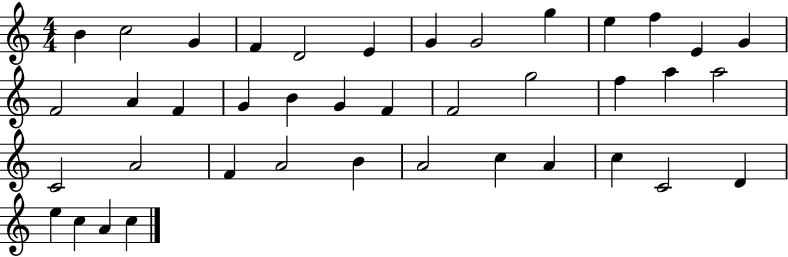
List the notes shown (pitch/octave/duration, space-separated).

B4/q C5/h G4/q F4/q D4/h E4/q G4/q G4/h G5/q E5/q F5/q E4/q G4/q F4/h A4/q F4/q G4/q B4/q G4/q F4/q F4/h G5/h F5/q A5/q A5/h C4/h A4/h F4/q A4/h B4/q A4/h C5/q A4/q C5/q C4/h D4/q E5/q C5/q A4/q C5/q